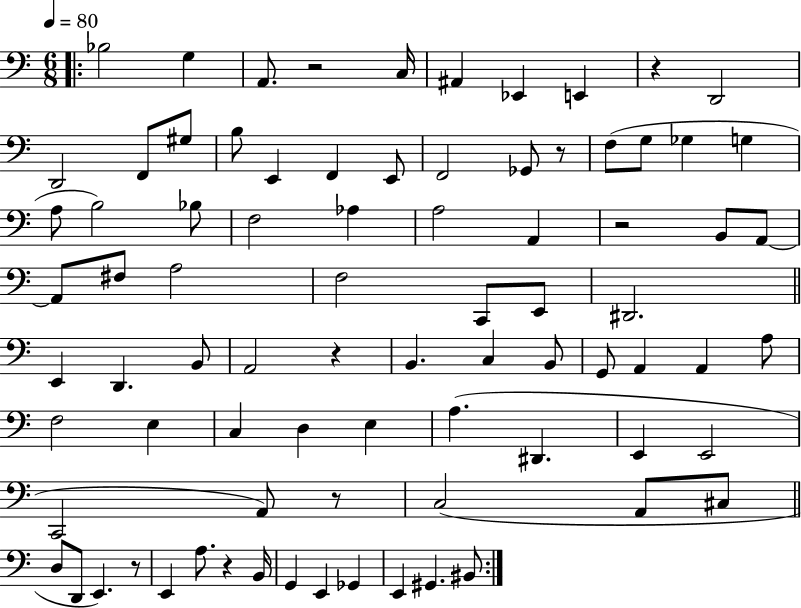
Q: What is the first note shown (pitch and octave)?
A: Bb3